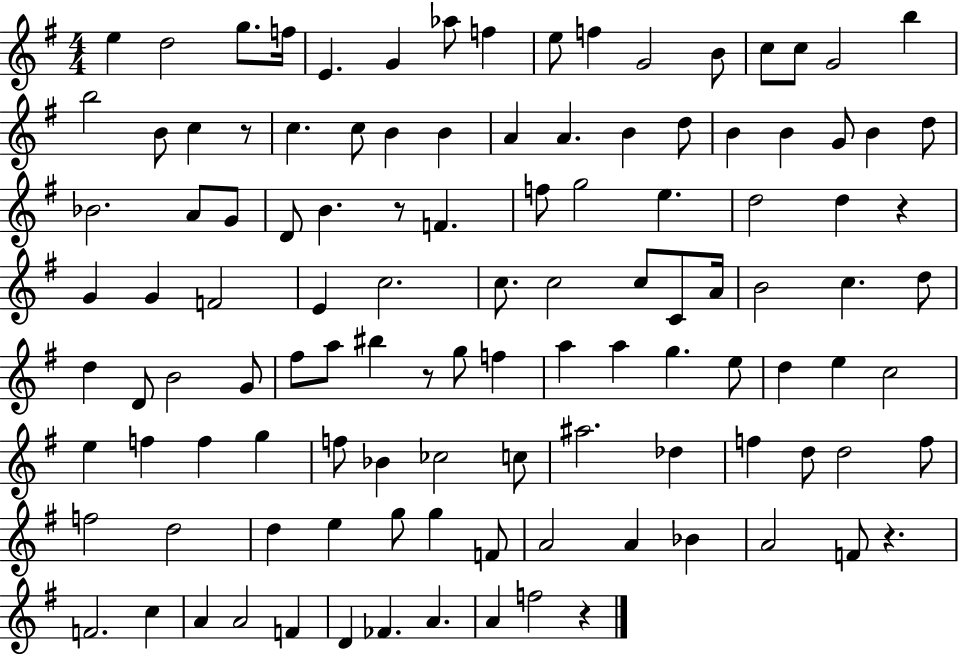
X:1
T:
M:4/4
L:1/8
K:G
e2 d4 g3/2 =f/2 | E3 G2 _a =f2 | e =f2 G4 B | c c G4 b2 |
b4 B c2 z | c3 c B2 B2 | A2 A3 B2 d | B2 B2 G B2 d |
_B6 A G | D B3 z =F3 | =f g4 e3 | d4 d2 z2 |
G2 G2 =F4 | E2 c6 | c3/2 c4 c C A/2 | B4 c3 d |
d2 D B4 G | f a ^b2 z g =f2 | a2 a2 g3 e | d2 e2 c4 |
e2 =f2 =f2 g2 | =f _B2 _c4 =c | ^a6 _d2 | =f2 d d4 =f |
=f4 d4 | d2 e2 g g2 =F | A4 A2 _B2 | A4 =F z3 |
=F6 c2 | A2 A4 =F2 | D2 _F3 A3 | A2 =f4 z2 |]